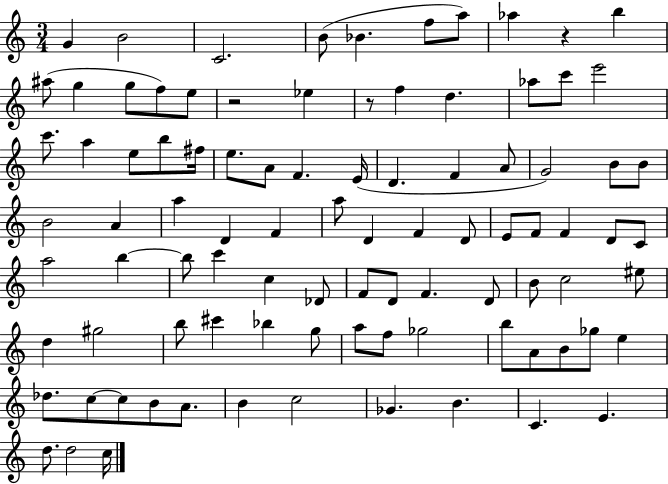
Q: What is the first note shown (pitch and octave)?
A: G4